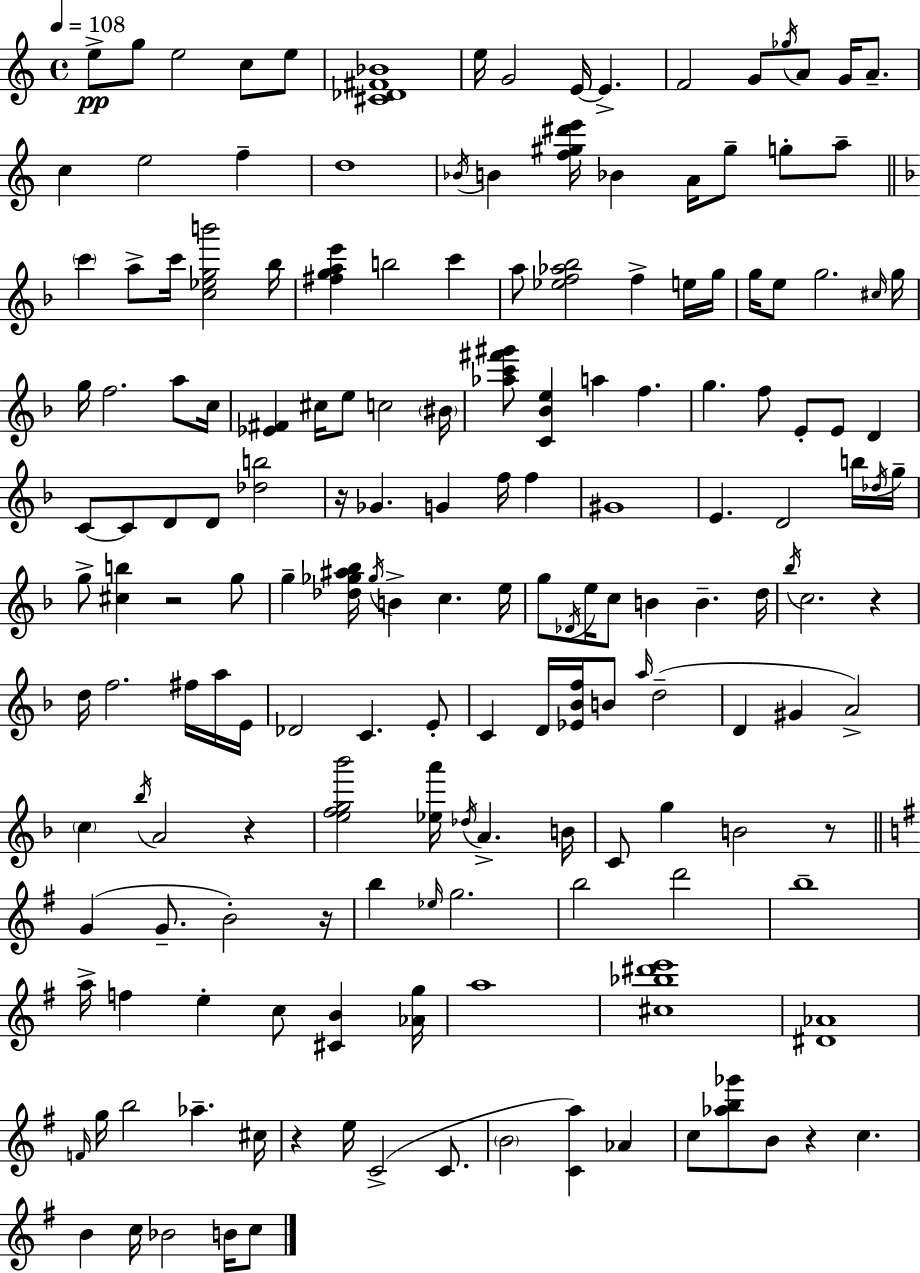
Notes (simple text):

E5/e G5/e E5/h C5/e E5/e [C#4,Db4,F#4,Bb4]/w E5/s G4/h E4/s E4/q. F4/h G4/e {Gb5/s} A4/e G4/s A4/e. C5/q E5/h F5/q D5/w {Bb4/s} B4/q [F5,G#5,D#6,E6]/s Bb4/q A4/s G#5/e G5/e A5/e C6/q A5/e C6/s [C5,Eb5,G5,B6]/h Bb5/s [F#5,G5,A5,E6]/q B5/h C6/q A5/e [Eb5,F5,Ab5,Bb5]/h F5/q E5/s G5/s G5/s E5/e G5/h. {C#5/s} G5/s G5/s F5/h. A5/e C5/s [Eb4,F#4]/q C#5/s E5/e C5/h B#4/s [Ab5,C6,F#6,G#6]/e [C4,Bb4,E5]/q A5/q F5/q. G5/q. F5/e E4/e E4/e D4/q C4/e C4/e D4/e D4/e [Db5,B5]/h R/s Gb4/q. G4/q F5/s F5/q G#4/w E4/q. D4/h B5/s {Db5/s} G5/s G5/e [C#5,B5]/q R/h G5/e G5/q [Db5,Gb5,A#5,Bb5]/s {Gb5/s} B4/q C5/q. E5/s G5/e {Db4/s} E5/s C5/e B4/q B4/q. D5/s {Bb5/s} C5/h. R/q D5/s F5/h. F#5/s A5/s E4/s Db4/h C4/q. E4/e C4/q D4/s [Eb4,Bb4,F5]/s B4/e {A5/s} D5/h D4/q G#4/q A4/h C5/q {Bb5/s} A4/h R/q [E5,F5,G5,Bb6]/h [Eb5,A6]/s {Db5/s} A4/q. B4/s C4/e G5/q B4/h R/e G4/q G4/e. B4/h R/s B5/q {Eb5/s} G5/h. B5/h D6/h B5/w A5/s F5/q E5/q C5/e [C#4,B4]/q [Ab4,G5]/s A5/w [C#5,Bb5,D#6,E6]/w [D#4,Ab4]/w {F4/s} G5/s B5/h Ab5/q. C#5/s R/q E5/s C4/h C4/e. B4/h [C4,A5]/q Ab4/q C5/e [Ab5,B5,Gb6]/e B4/e R/q C5/q. B4/q C5/s Bb4/h B4/s C5/e